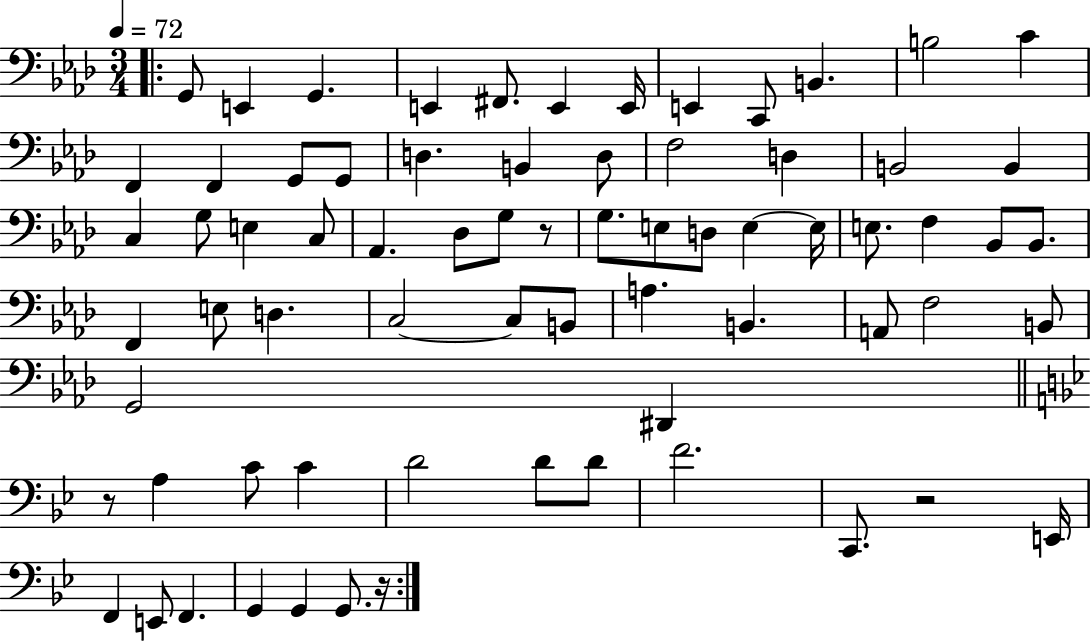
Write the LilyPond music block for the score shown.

{
  \clef bass
  \numericTimeSignature
  \time 3/4
  \key aes \major
  \tempo 4 = 72
  \repeat volta 2 { \bar ".|:" g,8 e,4 g,4. | e,4 fis,8. e,4 e,16 | e,4 c,8 b,4. | b2 c'4 | \break f,4 f,4 g,8 g,8 | d4. b,4 d8 | f2 d4 | b,2 b,4 | \break c4 g8 e4 c8 | aes,4. des8 g8 r8 | g8. e8 d8 e4~ e16 | e8. f4 bes,8 bes,8. | \break f,4 e8 d4. | c2~ c8 b,8 | a4. b,4. | a,8 f2 b,8 | \break g,2 dis,4 | \bar "||" \break \key bes \major r8 a4 c'8 c'4 | d'2 d'8 d'8 | f'2. | c,8. r2 e,16 | \break f,4 e,8 f,4. | g,4 g,4 g,8. r16 | }
}